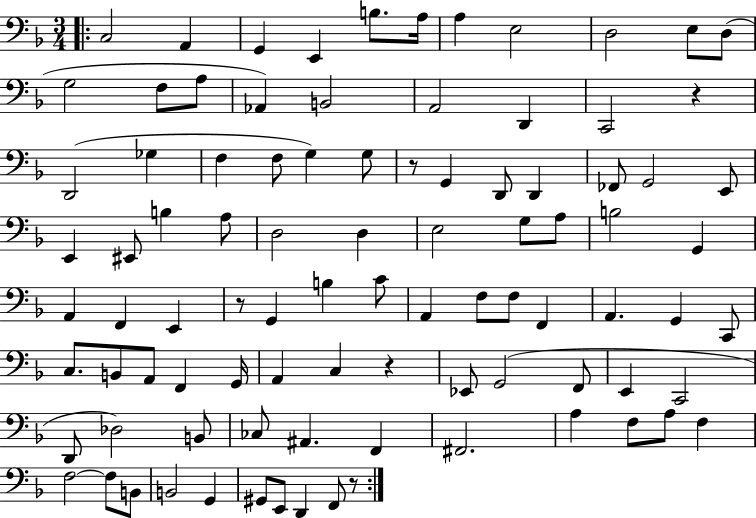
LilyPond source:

{
  \clef bass
  \numericTimeSignature
  \time 3/4
  \key f \major
  \repeat volta 2 { \bar ".|:" c2 a,4 | g,4 e,4 b8. a16 | a4 e2 | d2 e8 d8( | \break g2 f8 a8 | aes,4) b,2 | a,2 d,4 | c,2 r4 | \break d,2( ges4 | f4 f8 g4) g8 | r8 g,4 d,8 d,4 | fes,8 g,2 e,8 | \break e,4 eis,8 b4 a8 | d2 d4 | e2 g8 a8 | b2 g,4 | \break a,4 f,4 e,4 | r8 g,4 b4 c'8 | a,4 f8 f8 f,4 | a,4. g,4 c,8 | \break c8. b,8 a,8 f,4 g,16 | a,4 c4 r4 | ees,8 g,2( f,8 | e,4 c,2 | \break d,8 des2) b,8 | ces8 ais,4. f,4 | fis,2. | a4 f8 a8 f4 | \break f2~ f8 b,8 | b,2 g,4 | gis,8 e,8 d,4 f,8 r8 | }
}